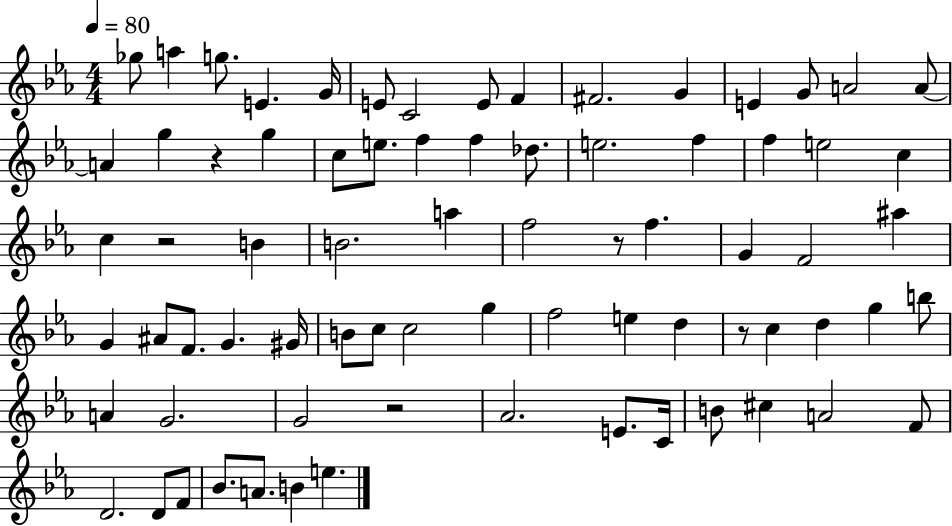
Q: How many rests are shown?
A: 5